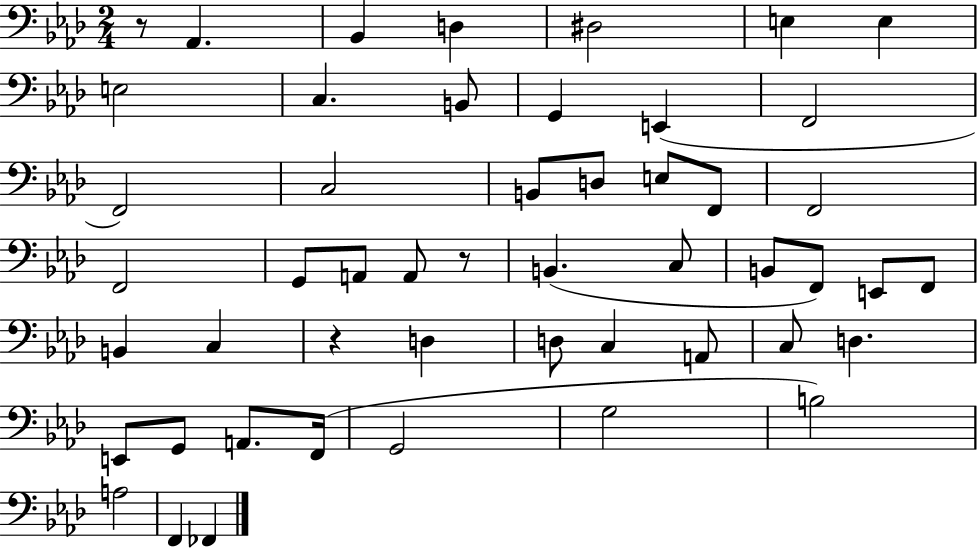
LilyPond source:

{
  \clef bass
  \numericTimeSignature
  \time 2/4
  \key aes \major
  r8 aes,4. | bes,4 d4 | dis2 | e4 e4 | \break e2 | c4. b,8 | g,4 e,4( | f,2 | \break f,2) | c2 | b,8 d8 e8 f,8 | f,2 | \break f,2 | g,8 a,8 a,8 r8 | b,4.( c8 | b,8 f,8) e,8 f,8 | \break b,4 c4 | r4 d4 | d8 c4 a,8 | c8 d4. | \break e,8 g,8 a,8. f,16( | g,2 | g2 | b2) | \break a2 | f,4 fes,4 | \bar "|."
}